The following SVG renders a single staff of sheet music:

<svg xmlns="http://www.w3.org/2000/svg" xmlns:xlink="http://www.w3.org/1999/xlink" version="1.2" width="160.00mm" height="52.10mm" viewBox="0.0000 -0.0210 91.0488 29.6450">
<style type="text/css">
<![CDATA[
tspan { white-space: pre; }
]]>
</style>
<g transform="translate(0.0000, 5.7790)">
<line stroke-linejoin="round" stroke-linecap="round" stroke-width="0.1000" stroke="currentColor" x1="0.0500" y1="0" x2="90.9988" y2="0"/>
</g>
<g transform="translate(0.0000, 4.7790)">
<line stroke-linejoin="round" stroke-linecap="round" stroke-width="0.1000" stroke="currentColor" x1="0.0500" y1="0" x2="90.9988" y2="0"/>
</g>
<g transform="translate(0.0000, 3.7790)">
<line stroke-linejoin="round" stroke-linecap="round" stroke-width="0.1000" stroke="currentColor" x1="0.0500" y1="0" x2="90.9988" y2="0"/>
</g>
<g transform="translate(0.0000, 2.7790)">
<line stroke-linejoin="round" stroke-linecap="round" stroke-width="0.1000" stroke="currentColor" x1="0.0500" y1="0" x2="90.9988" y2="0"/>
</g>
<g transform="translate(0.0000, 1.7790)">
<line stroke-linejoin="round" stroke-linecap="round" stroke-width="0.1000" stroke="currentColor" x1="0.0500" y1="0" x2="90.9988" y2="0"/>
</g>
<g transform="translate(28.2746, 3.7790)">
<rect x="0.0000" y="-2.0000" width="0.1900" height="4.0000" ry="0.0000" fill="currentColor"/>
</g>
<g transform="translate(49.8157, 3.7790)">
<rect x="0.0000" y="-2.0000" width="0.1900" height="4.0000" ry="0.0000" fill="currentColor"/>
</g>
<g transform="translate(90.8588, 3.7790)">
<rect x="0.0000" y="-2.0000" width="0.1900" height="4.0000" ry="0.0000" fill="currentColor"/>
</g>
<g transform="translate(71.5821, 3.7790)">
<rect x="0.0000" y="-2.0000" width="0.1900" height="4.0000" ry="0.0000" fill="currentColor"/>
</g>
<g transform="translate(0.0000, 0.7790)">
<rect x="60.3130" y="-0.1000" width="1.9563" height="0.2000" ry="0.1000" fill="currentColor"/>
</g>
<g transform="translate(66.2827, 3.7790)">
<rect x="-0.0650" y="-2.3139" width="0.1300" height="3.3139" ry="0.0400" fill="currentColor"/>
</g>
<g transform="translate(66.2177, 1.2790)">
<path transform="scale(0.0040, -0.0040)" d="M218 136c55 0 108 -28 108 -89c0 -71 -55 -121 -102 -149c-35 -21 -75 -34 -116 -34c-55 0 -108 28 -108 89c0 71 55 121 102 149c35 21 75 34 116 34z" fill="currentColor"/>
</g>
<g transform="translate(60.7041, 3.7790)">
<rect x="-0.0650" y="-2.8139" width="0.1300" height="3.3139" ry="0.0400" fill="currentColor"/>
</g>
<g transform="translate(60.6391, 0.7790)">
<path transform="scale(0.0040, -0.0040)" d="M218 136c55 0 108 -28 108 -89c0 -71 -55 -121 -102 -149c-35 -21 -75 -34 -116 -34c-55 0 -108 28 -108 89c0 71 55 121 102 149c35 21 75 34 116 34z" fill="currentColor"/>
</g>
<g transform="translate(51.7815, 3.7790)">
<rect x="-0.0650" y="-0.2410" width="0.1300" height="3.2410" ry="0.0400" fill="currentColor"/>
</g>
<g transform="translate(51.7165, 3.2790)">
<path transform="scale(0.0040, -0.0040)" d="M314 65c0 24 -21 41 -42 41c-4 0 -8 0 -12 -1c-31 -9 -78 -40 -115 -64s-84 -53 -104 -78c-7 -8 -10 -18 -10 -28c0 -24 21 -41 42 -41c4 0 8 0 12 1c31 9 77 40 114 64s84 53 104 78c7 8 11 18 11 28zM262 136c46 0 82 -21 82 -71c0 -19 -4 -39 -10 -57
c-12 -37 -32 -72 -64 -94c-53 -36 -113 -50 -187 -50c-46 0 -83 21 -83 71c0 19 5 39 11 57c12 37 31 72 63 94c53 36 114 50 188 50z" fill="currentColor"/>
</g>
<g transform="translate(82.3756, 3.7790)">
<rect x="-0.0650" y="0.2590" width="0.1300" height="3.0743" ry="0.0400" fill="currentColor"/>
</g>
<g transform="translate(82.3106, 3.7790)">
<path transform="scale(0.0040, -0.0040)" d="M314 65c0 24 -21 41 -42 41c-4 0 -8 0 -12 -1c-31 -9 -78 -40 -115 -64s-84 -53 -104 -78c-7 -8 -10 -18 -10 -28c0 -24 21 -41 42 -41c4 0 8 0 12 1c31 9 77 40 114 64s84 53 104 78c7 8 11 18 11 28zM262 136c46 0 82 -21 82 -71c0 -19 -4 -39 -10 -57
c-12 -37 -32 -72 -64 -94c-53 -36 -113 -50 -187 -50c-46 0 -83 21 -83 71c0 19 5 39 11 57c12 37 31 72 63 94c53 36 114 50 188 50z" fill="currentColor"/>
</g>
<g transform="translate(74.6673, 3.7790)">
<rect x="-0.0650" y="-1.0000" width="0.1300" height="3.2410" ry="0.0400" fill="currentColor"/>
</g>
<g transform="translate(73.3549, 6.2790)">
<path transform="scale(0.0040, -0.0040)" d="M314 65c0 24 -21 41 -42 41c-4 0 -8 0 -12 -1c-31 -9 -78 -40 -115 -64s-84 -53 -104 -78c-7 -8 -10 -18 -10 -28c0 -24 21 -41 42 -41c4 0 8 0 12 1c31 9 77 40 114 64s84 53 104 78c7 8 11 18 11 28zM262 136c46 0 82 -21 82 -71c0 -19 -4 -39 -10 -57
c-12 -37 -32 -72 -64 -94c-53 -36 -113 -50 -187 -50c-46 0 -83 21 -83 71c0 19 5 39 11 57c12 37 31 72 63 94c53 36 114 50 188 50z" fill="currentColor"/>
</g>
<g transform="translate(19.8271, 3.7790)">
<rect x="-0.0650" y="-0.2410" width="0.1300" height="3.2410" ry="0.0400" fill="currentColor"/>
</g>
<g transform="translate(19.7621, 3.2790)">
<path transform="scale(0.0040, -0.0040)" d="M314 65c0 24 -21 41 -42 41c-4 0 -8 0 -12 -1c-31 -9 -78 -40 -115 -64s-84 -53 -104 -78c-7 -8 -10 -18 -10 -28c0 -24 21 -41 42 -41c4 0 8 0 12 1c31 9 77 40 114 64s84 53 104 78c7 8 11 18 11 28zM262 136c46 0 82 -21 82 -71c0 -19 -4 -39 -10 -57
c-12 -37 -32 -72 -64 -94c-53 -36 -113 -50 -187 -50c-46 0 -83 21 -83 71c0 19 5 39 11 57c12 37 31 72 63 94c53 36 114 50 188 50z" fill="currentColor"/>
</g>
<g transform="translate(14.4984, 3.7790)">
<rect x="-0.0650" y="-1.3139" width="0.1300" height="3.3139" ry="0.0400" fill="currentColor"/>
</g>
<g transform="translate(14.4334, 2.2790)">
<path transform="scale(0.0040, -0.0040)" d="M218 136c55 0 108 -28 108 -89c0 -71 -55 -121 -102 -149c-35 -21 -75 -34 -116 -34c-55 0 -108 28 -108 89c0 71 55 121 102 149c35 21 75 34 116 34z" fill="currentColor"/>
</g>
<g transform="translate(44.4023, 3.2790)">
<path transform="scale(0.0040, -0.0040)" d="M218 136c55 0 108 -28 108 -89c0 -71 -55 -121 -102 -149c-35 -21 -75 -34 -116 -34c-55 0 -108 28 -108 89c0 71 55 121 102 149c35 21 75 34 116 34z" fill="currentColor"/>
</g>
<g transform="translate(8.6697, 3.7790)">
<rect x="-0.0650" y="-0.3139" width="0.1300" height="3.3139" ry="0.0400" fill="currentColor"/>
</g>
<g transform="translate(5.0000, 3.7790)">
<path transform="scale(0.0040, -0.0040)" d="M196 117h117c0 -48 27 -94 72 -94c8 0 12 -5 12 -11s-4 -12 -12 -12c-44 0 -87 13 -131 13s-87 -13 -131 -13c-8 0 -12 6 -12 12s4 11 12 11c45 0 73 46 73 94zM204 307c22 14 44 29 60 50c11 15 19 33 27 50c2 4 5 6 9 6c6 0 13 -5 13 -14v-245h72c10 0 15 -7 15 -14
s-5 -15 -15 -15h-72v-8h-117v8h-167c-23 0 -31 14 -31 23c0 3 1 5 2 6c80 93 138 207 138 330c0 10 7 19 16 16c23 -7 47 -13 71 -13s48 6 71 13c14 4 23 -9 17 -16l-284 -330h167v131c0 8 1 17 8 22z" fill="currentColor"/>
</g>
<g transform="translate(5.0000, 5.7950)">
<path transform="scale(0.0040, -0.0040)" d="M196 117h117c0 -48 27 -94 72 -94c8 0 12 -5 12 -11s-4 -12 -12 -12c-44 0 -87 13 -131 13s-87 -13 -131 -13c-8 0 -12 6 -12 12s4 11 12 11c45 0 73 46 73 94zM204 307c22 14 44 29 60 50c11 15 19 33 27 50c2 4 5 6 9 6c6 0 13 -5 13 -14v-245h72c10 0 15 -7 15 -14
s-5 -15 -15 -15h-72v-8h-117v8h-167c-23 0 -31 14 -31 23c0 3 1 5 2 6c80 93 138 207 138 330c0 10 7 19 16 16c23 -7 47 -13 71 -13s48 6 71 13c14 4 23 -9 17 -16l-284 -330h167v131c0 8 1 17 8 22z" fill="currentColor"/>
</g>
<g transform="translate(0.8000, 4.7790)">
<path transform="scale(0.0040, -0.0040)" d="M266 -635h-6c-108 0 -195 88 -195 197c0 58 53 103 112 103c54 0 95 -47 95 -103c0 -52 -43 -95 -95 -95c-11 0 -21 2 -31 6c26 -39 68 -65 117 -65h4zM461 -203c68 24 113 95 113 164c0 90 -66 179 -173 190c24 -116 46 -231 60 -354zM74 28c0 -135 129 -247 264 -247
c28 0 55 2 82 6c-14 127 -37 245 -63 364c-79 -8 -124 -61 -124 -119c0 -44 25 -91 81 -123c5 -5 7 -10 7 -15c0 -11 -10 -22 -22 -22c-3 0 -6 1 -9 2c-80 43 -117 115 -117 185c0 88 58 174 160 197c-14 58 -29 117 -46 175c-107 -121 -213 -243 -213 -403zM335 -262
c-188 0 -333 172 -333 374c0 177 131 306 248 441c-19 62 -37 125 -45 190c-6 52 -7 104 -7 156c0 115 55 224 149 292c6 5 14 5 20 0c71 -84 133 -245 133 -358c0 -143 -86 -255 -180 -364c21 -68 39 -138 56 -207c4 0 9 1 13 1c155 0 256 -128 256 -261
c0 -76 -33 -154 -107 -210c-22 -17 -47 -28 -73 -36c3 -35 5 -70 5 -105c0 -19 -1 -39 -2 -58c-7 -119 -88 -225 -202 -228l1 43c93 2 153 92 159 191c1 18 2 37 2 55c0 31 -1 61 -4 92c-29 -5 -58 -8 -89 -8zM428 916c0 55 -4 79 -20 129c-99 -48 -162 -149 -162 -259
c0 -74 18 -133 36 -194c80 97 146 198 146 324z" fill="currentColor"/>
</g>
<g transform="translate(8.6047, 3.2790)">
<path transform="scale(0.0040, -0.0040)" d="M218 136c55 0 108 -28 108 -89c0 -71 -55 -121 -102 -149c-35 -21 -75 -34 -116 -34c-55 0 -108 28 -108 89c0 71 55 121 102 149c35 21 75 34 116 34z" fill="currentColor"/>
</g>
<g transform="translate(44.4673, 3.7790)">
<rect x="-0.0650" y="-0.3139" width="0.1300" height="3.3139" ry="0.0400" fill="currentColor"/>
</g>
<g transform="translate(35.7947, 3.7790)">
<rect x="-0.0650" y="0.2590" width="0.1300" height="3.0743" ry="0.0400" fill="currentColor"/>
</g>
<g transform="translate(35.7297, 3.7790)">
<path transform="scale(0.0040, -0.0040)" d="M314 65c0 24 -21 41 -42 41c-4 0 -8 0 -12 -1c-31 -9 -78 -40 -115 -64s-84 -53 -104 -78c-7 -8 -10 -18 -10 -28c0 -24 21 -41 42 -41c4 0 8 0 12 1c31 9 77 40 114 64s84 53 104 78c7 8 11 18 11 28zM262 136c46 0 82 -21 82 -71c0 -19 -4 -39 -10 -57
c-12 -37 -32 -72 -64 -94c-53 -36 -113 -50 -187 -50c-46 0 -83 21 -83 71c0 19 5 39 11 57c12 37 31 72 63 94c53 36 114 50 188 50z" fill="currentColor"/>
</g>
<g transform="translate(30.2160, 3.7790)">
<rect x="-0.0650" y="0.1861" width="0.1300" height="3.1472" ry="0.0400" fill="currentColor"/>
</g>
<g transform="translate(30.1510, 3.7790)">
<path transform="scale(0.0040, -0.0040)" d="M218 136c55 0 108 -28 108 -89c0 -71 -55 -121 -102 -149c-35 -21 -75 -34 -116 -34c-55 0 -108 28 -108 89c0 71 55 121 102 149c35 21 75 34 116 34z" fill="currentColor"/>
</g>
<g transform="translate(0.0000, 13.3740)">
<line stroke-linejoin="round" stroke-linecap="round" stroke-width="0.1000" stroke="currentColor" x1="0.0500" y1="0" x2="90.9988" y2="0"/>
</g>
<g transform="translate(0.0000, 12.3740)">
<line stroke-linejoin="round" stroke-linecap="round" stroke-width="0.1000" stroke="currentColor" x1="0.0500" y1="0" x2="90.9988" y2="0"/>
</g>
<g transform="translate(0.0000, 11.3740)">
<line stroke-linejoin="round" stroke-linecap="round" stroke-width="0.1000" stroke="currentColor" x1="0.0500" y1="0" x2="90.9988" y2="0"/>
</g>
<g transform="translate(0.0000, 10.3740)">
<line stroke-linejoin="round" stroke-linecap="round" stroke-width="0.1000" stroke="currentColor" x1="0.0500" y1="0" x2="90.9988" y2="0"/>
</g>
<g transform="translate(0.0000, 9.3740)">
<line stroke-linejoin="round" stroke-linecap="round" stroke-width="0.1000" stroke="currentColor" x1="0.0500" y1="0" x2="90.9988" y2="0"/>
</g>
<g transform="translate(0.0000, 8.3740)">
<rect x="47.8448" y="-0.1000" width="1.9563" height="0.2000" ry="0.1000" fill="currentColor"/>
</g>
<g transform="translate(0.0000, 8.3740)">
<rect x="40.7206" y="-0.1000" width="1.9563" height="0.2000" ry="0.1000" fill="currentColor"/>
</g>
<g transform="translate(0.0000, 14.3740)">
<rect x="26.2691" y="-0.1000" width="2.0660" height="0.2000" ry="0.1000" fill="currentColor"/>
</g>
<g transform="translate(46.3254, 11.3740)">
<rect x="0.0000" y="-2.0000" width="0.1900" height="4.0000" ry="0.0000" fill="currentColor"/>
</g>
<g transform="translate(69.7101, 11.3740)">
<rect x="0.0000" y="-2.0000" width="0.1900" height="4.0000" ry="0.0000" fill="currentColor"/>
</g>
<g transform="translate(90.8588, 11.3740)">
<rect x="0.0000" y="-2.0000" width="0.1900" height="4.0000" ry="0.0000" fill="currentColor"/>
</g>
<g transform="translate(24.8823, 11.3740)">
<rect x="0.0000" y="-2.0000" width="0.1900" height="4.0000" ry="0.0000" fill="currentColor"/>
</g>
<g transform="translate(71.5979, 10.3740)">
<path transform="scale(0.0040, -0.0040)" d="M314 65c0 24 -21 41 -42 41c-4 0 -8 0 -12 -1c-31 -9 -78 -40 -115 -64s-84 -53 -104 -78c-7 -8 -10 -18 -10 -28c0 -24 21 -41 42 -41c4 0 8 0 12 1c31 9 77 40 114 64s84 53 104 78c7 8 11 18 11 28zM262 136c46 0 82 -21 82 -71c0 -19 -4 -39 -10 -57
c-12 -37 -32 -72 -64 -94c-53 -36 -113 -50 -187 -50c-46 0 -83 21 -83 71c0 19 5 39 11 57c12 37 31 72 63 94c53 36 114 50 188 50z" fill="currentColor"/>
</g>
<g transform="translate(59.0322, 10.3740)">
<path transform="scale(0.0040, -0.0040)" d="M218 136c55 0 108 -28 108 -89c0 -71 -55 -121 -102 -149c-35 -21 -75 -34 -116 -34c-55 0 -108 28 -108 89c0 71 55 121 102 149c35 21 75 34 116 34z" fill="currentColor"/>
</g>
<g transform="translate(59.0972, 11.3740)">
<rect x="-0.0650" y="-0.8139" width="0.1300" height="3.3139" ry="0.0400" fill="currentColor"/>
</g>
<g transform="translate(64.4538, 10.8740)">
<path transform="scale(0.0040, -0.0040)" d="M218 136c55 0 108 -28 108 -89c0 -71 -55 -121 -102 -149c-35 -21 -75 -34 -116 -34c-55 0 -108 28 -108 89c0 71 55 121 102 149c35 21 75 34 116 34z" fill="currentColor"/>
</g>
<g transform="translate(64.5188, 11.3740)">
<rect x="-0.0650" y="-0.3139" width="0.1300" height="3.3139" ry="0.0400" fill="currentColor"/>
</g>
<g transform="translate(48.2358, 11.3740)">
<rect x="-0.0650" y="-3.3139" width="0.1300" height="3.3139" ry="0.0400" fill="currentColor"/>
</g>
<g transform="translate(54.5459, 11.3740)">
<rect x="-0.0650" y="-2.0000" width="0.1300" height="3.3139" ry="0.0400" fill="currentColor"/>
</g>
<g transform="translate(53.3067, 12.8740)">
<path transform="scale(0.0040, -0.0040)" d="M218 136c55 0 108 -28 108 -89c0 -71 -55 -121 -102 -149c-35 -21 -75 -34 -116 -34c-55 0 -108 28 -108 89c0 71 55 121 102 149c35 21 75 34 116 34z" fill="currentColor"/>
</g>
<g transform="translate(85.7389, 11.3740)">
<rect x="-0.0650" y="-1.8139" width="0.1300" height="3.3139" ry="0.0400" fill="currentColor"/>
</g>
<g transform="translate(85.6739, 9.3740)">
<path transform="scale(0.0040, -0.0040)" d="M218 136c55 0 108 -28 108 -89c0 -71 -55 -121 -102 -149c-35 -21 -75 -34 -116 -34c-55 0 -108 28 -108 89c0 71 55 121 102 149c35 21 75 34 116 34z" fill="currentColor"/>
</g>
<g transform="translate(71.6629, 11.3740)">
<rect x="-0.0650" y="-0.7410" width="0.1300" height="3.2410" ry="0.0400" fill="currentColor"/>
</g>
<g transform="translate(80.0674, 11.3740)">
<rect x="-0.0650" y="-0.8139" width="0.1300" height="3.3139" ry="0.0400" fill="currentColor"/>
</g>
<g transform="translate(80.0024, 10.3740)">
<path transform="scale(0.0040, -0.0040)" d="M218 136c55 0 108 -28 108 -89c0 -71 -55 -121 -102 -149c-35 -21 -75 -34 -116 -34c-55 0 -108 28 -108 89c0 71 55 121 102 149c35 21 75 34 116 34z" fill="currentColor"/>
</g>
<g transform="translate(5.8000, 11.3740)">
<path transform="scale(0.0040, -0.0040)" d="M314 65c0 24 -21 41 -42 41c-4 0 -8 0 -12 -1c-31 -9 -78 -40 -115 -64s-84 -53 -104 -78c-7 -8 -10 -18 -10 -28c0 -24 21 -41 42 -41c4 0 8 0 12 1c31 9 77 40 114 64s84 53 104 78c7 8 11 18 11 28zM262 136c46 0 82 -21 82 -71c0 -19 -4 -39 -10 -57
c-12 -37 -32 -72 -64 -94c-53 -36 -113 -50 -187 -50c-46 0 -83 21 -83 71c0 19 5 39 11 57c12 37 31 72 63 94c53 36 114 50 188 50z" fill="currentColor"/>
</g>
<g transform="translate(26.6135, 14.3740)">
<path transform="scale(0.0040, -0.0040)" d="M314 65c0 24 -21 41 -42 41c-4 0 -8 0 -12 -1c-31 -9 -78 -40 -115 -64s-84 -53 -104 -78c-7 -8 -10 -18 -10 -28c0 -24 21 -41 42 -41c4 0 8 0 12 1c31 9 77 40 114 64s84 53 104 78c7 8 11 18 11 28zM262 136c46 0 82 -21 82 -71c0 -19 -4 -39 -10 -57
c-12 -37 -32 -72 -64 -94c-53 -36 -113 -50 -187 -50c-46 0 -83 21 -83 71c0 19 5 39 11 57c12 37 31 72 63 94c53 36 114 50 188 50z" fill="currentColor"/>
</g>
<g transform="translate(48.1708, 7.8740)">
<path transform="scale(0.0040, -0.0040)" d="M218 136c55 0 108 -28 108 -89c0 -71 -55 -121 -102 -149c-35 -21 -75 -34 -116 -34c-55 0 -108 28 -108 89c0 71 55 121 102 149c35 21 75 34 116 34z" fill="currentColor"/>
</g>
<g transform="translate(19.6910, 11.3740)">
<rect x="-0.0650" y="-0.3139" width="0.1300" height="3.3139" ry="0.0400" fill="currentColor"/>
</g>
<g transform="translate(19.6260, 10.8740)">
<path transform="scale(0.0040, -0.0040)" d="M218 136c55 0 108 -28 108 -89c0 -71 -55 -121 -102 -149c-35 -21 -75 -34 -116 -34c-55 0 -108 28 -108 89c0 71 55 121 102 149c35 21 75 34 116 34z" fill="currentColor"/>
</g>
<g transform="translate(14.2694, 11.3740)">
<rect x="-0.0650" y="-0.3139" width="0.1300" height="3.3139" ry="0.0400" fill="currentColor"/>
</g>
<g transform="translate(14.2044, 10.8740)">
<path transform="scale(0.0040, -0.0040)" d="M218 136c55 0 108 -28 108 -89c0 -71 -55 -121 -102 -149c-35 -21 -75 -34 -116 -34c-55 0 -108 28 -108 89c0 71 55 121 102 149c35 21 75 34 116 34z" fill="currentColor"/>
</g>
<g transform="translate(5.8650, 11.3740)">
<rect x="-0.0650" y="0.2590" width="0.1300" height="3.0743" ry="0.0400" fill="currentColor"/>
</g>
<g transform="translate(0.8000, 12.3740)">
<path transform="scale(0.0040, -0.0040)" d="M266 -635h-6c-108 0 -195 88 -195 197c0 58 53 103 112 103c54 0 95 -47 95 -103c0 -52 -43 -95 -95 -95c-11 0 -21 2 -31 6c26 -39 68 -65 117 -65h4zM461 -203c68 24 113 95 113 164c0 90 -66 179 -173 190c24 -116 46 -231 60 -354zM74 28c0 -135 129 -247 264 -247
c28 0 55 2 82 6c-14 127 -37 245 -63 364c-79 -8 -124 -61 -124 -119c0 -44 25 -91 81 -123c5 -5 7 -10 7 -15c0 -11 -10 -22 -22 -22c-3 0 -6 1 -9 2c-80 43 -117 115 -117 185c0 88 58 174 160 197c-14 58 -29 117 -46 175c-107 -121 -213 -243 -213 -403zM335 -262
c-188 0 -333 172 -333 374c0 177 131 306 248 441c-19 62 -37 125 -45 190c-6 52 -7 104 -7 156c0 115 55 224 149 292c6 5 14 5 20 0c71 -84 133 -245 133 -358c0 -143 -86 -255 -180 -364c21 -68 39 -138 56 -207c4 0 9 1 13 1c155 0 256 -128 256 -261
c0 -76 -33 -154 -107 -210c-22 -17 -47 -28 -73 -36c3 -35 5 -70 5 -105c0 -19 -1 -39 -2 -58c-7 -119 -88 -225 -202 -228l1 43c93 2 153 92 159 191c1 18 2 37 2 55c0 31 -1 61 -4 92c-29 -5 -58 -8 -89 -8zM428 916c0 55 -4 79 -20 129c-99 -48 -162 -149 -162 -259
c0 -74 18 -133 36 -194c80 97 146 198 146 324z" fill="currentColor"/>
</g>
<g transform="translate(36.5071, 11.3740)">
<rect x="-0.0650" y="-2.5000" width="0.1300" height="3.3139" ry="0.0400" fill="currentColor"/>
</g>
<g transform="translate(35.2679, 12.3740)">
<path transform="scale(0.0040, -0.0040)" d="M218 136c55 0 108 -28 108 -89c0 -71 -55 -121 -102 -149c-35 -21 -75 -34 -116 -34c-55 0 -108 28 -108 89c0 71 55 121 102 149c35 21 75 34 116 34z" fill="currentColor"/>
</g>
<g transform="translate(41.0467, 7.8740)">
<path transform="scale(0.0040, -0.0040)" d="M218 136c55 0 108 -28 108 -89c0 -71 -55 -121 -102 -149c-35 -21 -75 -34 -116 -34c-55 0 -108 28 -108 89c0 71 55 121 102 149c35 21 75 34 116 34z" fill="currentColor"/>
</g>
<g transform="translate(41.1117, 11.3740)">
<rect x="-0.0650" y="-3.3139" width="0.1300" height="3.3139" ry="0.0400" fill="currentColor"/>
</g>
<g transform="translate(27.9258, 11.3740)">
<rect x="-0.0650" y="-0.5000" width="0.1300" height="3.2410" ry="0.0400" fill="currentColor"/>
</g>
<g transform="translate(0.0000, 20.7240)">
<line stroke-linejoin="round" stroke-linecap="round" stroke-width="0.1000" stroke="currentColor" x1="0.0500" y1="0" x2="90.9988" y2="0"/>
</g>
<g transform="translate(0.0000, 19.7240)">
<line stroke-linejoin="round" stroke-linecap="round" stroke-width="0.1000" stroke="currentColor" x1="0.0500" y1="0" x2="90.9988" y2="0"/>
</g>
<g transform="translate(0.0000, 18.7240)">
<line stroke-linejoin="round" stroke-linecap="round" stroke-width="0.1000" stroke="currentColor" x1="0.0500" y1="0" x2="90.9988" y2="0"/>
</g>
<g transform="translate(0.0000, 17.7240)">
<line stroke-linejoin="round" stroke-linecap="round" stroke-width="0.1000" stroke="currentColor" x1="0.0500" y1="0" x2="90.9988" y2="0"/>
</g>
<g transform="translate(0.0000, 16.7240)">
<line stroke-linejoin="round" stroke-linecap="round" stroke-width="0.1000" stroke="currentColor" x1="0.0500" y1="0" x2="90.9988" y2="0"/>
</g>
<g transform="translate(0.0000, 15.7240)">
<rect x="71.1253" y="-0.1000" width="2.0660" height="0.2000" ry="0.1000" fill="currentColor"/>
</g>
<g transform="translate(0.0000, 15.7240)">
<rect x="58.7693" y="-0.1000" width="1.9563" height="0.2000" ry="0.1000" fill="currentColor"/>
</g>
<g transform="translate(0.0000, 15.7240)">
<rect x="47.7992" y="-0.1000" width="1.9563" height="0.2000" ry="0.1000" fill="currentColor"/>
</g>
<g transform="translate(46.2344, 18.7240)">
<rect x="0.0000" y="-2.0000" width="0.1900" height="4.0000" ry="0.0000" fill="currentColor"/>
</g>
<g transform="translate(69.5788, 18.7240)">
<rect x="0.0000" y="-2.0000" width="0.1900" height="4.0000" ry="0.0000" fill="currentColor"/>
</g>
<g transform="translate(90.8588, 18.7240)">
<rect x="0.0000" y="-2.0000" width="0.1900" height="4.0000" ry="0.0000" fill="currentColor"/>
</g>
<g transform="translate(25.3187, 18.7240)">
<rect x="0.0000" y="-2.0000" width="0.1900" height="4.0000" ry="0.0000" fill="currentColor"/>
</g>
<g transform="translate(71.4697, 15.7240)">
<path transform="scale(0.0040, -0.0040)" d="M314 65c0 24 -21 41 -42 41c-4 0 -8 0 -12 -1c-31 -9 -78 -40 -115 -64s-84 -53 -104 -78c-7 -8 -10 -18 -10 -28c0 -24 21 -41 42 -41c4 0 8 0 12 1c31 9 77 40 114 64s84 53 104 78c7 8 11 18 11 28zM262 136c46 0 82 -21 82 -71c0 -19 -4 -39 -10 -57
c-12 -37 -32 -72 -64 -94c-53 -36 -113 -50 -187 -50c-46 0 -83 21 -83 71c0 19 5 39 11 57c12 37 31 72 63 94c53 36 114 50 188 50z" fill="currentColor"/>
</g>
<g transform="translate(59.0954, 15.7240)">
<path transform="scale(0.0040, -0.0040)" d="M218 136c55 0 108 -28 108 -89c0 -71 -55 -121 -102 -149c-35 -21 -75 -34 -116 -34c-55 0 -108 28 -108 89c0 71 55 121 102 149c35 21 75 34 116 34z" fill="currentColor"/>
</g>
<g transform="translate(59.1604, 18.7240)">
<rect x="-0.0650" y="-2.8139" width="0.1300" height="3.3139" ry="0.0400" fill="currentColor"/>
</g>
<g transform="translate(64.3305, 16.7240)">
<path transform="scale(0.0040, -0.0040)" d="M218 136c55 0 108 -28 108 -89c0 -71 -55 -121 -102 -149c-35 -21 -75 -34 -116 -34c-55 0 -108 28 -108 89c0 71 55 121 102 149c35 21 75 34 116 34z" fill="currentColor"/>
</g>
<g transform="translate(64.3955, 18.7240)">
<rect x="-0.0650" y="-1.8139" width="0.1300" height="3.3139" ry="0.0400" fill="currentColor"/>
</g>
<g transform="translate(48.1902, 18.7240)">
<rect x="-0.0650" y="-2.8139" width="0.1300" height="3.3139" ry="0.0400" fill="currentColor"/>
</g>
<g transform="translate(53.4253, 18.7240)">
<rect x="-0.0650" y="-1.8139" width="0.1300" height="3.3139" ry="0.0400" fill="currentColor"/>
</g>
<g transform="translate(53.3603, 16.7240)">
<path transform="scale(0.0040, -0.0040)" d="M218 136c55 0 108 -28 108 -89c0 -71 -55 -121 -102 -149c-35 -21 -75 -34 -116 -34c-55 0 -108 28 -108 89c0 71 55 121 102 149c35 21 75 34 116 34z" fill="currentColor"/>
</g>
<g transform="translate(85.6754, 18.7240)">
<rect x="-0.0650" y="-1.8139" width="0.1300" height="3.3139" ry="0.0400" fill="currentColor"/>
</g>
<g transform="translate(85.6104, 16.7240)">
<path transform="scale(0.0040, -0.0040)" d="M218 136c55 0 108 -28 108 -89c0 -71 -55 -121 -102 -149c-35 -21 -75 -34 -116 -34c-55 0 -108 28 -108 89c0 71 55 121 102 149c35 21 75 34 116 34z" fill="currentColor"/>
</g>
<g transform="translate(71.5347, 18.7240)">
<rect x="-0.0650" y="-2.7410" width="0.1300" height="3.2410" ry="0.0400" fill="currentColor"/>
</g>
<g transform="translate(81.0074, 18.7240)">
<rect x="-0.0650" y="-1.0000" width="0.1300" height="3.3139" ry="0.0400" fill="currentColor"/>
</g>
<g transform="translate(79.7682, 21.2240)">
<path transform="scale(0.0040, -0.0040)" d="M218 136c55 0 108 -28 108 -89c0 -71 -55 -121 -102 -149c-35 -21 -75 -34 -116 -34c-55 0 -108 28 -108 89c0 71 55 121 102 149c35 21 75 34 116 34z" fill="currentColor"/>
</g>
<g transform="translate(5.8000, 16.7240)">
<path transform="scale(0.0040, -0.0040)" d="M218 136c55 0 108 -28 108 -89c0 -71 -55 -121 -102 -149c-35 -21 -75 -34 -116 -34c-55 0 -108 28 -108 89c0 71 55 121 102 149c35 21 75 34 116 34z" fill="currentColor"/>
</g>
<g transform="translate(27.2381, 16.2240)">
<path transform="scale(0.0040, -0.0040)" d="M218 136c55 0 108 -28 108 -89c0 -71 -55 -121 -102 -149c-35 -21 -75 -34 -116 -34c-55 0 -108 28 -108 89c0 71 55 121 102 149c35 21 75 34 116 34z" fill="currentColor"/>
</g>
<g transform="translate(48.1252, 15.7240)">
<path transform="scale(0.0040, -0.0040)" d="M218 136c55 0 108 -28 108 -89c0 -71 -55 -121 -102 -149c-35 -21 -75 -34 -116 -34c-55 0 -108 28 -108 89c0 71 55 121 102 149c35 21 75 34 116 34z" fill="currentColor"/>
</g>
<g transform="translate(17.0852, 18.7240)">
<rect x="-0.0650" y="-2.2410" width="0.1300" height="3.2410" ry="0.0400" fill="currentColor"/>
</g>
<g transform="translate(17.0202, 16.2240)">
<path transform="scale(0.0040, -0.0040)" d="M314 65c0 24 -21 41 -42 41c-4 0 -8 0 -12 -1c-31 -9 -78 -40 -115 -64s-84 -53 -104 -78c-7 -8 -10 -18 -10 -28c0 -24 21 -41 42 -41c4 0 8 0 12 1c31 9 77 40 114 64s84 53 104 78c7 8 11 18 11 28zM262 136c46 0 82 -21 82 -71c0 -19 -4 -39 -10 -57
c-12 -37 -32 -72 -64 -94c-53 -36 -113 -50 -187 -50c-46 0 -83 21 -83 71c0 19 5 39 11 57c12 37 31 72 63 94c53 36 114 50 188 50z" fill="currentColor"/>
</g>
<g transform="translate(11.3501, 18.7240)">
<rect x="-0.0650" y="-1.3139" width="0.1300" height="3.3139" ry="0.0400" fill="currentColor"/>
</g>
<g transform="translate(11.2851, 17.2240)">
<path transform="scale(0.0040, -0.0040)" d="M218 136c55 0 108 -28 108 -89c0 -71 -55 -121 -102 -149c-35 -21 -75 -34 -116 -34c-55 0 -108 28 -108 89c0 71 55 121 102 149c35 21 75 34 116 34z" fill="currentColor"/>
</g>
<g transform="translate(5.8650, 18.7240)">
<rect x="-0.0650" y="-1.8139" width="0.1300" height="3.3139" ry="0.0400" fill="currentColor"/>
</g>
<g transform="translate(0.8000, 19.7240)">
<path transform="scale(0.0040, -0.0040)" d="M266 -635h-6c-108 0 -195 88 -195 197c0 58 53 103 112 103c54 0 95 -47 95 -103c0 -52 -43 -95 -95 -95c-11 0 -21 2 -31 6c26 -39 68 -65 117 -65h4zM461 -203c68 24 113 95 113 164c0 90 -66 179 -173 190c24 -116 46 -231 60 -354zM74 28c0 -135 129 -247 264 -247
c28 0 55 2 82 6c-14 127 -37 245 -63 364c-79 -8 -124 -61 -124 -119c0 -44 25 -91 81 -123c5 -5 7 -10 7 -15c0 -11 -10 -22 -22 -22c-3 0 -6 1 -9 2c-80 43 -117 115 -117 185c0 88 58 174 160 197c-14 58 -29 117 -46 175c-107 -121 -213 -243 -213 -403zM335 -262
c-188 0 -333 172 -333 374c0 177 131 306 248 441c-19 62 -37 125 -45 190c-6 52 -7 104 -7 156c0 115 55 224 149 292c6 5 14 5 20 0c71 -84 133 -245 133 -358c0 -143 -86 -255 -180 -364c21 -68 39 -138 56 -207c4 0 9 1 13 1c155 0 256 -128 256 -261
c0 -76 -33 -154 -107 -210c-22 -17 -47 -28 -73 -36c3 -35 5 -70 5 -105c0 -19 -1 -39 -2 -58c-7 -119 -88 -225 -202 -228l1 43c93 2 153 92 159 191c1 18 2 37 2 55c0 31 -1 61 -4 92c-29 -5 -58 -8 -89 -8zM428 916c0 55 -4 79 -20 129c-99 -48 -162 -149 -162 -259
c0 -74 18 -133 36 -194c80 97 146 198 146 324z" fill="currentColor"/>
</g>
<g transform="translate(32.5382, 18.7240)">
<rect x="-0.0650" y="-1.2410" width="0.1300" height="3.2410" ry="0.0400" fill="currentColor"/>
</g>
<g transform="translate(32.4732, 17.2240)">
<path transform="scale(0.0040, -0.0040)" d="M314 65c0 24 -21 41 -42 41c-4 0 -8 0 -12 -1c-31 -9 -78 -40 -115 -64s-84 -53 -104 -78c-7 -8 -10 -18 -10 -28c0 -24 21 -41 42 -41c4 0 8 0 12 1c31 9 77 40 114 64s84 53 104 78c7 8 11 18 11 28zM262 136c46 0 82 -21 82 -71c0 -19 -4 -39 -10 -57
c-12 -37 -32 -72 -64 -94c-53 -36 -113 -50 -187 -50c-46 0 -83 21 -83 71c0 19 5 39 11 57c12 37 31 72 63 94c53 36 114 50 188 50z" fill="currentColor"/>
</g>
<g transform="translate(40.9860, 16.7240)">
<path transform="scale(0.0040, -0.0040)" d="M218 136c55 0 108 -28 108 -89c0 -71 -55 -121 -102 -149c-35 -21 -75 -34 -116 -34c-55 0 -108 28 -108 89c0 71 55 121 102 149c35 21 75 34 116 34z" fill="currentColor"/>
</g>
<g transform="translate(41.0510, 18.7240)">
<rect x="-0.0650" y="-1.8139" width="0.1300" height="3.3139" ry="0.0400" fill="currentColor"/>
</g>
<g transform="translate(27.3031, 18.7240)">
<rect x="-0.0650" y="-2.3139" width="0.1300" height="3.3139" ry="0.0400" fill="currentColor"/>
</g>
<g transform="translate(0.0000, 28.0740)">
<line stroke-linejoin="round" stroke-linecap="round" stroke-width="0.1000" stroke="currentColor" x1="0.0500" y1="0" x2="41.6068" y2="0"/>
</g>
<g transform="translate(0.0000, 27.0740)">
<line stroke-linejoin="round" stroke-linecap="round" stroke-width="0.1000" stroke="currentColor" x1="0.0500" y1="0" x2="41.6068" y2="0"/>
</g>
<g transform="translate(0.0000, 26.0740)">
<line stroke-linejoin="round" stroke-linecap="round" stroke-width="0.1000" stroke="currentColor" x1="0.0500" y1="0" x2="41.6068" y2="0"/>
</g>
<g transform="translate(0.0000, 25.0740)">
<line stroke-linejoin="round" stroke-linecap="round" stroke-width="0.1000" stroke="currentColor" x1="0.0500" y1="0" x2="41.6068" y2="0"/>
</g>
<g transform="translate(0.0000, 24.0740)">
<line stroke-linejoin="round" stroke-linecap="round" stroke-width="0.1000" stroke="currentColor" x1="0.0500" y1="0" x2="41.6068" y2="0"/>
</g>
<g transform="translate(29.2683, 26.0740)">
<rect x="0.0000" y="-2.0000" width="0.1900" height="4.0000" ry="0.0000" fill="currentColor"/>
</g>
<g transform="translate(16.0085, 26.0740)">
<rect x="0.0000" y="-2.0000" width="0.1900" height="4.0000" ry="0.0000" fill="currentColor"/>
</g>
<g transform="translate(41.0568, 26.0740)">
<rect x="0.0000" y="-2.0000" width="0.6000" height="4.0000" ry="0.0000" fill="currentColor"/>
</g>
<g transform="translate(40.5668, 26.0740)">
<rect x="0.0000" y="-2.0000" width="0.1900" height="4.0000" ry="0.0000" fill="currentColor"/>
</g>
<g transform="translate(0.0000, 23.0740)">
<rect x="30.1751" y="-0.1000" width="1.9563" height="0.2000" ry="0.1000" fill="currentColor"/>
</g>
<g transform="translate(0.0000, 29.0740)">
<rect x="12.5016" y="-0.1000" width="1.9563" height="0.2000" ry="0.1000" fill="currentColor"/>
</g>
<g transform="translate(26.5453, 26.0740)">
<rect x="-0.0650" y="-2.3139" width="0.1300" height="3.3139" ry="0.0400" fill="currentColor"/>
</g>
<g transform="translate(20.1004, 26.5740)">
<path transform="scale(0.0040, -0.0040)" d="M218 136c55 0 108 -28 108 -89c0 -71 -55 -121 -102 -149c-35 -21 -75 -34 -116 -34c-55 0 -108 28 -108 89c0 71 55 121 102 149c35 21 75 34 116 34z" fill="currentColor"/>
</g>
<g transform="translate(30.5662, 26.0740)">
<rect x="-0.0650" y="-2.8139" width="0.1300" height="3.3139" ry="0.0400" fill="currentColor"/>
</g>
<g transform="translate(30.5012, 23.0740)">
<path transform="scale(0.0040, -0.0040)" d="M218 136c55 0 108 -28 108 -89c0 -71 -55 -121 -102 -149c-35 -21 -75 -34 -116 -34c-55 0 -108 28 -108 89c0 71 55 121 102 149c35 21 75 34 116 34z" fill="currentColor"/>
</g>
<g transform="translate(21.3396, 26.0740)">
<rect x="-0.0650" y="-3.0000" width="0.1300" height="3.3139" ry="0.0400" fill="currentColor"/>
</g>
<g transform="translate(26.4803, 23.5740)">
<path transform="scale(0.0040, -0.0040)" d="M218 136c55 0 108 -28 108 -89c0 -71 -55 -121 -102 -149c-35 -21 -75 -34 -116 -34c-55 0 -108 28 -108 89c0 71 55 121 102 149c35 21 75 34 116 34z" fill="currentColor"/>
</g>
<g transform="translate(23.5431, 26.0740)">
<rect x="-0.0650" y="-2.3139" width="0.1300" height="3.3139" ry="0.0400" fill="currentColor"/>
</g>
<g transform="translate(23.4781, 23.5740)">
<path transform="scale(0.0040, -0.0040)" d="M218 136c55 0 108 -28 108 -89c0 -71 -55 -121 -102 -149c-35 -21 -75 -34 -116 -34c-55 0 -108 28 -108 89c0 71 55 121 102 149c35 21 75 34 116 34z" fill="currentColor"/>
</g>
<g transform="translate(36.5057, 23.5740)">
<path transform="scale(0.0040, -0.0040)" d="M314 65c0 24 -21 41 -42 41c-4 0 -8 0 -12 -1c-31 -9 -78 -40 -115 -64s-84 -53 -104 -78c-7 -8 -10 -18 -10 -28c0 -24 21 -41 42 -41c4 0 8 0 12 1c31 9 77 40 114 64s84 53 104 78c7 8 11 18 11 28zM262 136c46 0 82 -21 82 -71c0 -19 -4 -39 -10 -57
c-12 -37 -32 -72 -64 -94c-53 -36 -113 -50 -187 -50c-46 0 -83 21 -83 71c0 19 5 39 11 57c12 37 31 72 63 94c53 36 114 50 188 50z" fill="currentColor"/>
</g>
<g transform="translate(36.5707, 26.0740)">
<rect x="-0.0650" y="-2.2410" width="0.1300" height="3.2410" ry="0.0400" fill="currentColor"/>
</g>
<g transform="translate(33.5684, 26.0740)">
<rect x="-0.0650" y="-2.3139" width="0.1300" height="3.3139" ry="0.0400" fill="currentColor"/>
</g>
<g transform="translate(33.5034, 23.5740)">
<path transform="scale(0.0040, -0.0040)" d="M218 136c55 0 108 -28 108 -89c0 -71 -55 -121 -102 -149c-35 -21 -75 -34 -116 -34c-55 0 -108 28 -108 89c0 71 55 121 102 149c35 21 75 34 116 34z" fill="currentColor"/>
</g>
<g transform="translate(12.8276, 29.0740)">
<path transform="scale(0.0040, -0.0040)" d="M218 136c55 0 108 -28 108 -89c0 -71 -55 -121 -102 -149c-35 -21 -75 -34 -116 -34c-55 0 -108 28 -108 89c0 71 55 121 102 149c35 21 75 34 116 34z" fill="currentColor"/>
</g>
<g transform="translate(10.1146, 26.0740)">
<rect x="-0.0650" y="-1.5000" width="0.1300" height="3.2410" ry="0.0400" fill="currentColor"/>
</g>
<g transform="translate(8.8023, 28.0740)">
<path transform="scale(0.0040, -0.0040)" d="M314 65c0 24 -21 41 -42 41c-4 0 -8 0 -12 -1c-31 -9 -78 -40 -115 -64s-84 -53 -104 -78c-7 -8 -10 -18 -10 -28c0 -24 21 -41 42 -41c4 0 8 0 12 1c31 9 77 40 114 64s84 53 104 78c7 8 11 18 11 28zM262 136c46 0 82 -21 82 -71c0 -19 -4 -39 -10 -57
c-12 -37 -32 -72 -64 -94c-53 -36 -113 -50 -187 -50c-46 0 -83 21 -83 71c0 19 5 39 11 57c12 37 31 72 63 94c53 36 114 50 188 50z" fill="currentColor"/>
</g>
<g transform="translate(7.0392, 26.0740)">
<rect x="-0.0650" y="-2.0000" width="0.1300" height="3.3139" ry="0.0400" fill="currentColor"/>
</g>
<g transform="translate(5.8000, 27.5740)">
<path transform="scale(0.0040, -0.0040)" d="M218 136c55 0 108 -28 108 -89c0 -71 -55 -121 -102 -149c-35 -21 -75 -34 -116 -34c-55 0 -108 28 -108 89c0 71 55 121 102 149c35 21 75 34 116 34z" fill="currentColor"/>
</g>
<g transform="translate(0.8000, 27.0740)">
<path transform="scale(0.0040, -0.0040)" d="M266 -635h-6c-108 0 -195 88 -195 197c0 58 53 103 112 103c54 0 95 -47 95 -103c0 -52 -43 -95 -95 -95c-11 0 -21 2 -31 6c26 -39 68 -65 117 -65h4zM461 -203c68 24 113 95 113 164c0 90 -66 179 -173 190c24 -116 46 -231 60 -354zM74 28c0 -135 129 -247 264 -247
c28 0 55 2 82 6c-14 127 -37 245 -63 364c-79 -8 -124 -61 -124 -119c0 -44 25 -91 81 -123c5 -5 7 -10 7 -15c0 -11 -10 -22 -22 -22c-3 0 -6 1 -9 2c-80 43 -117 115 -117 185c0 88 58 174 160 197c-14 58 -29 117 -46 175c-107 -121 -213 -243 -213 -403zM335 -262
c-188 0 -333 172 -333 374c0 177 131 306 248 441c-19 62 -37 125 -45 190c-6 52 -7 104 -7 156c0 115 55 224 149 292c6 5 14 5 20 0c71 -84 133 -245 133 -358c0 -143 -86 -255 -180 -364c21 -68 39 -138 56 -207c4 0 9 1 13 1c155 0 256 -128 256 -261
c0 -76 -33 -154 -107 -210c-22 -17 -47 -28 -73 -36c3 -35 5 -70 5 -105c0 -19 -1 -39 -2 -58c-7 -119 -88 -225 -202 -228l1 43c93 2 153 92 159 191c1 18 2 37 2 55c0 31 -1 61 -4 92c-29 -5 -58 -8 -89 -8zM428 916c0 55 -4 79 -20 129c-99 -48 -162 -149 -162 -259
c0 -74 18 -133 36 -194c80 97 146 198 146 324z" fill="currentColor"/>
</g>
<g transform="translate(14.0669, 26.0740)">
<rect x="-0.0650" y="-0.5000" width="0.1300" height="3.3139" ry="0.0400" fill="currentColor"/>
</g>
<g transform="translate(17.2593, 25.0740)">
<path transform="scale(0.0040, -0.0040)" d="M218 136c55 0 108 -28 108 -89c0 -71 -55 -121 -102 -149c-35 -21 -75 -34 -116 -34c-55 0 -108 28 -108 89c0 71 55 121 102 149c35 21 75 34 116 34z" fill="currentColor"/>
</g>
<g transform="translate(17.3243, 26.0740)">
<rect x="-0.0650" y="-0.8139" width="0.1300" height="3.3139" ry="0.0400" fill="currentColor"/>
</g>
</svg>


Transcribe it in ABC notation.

X:1
T:
M:4/4
L:1/8
K:C
c2 e2 c4 | B2 B4 c2 | c4 a2 g2 | D4 B4 |
B4 c2 c2 | C4 G2 b2 | b2 F2 d2 c2 | d4 d2 f2 |
f2 e2 g4 | g2 e4 f2 | a2 f2 a2 f2 | a4 D2 f2 |
F2 E4 C2 | d2 A2 g2 g2 | a2 g2 g4 |]